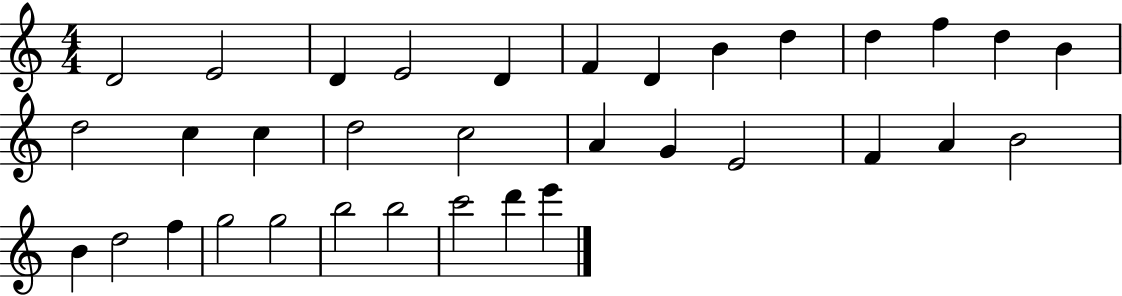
X:1
T:
M:4/4
L:1/8
K:C
D4 E4 | D2 E4 D2 | F2 D2 B2 d2 | d2 f2 d2 B2 |
d4 c2 c2 | d4 c4 | A2 G2 E4 | F2 A2 B4 |
B2 d4 f2 | g4 g4 | b4 b4 | c'4 d'2 e'2 |]